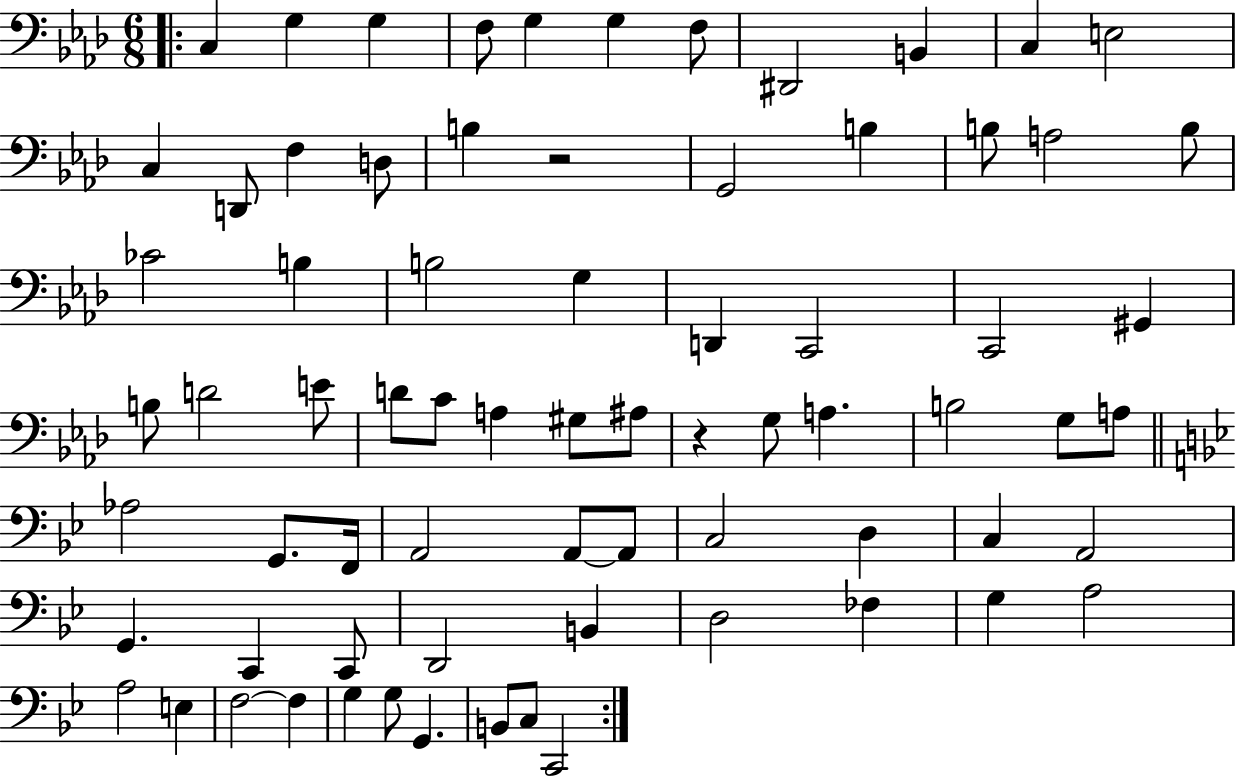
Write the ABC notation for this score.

X:1
T:
M:6/8
L:1/8
K:Ab clef=bass
|: C,2 G,2 G,2 | F, G,2 G,2 F, | ^D,,4 =B,,2 | C,2 =E,4 |
C,2 =D,, F,2 =D, | =B,2 z4 | G,,4 =B,2 | =B, =A,4 =B, |
_C4 =B,2 | =B,4 G,2 | =D,,2 C,,4 | C,,4 ^G,,2 |
=B, =D4 =E | =D C =A,2 ^G, ^A, | z2 G, =A,3 | =B,4 G, =A, ||
K:Bb clef=bass
_A,4 G,,3/2 F,,/2 | A,,4 A,,- A,, | C,4 D,2 | C,2 A,,4 |
G,,3 C,,2 C,, | D,,4 =B,,2 | D,4 _F,2 | G,2 A,4 |
A,4 =E,2 | F,4- F,2 | G,2 G, G,,3 | =B,, C, C,,4 :|